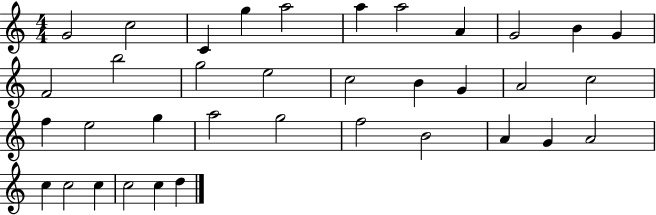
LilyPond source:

{
  \clef treble
  \numericTimeSignature
  \time 4/4
  \key c \major
  g'2 c''2 | c'4 g''4 a''2 | a''4 a''2 a'4 | g'2 b'4 g'4 | \break f'2 b''2 | g''2 e''2 | c''2 b'4 g'4 | a'2 c''2 | \break f''4 e''2 g''4 | a''2 g''2 | f''2 b'2 | a'4 g'4 a'2 | \break c''4 c''2 c''4 | c''2 c''4 d''4 | \bar "|."
}